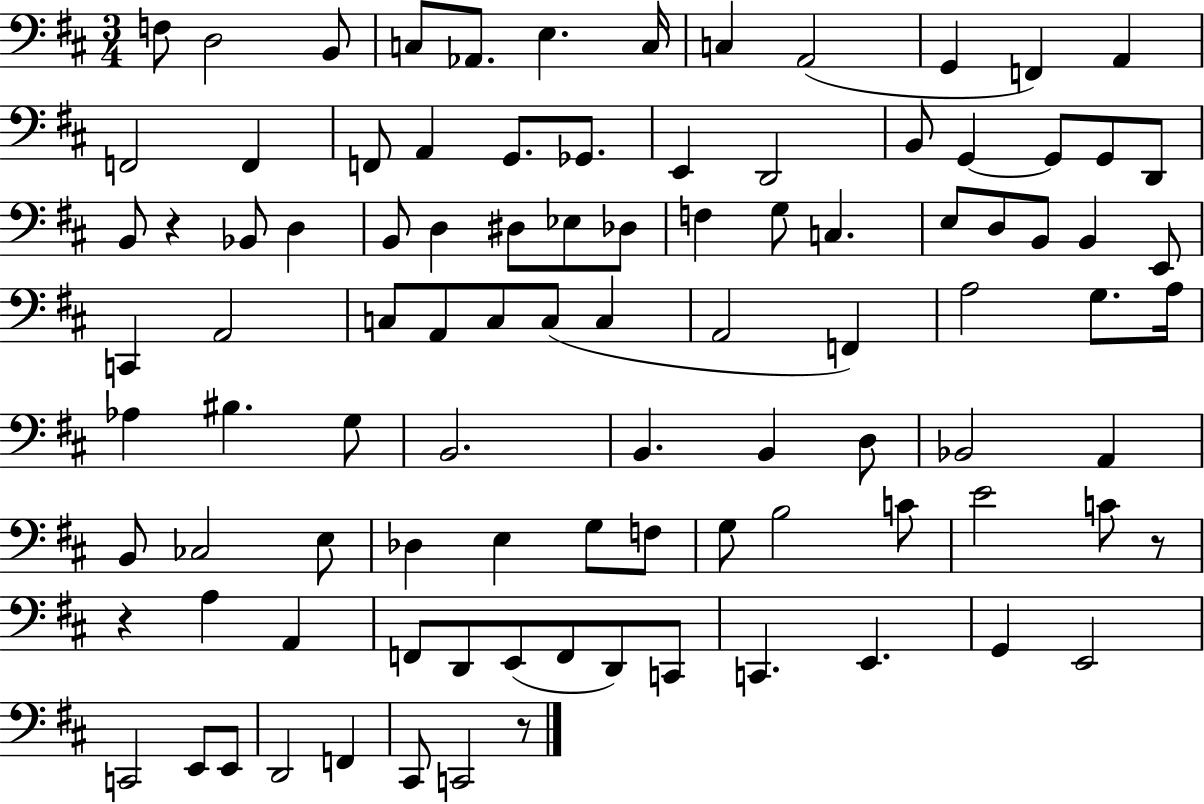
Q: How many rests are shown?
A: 4